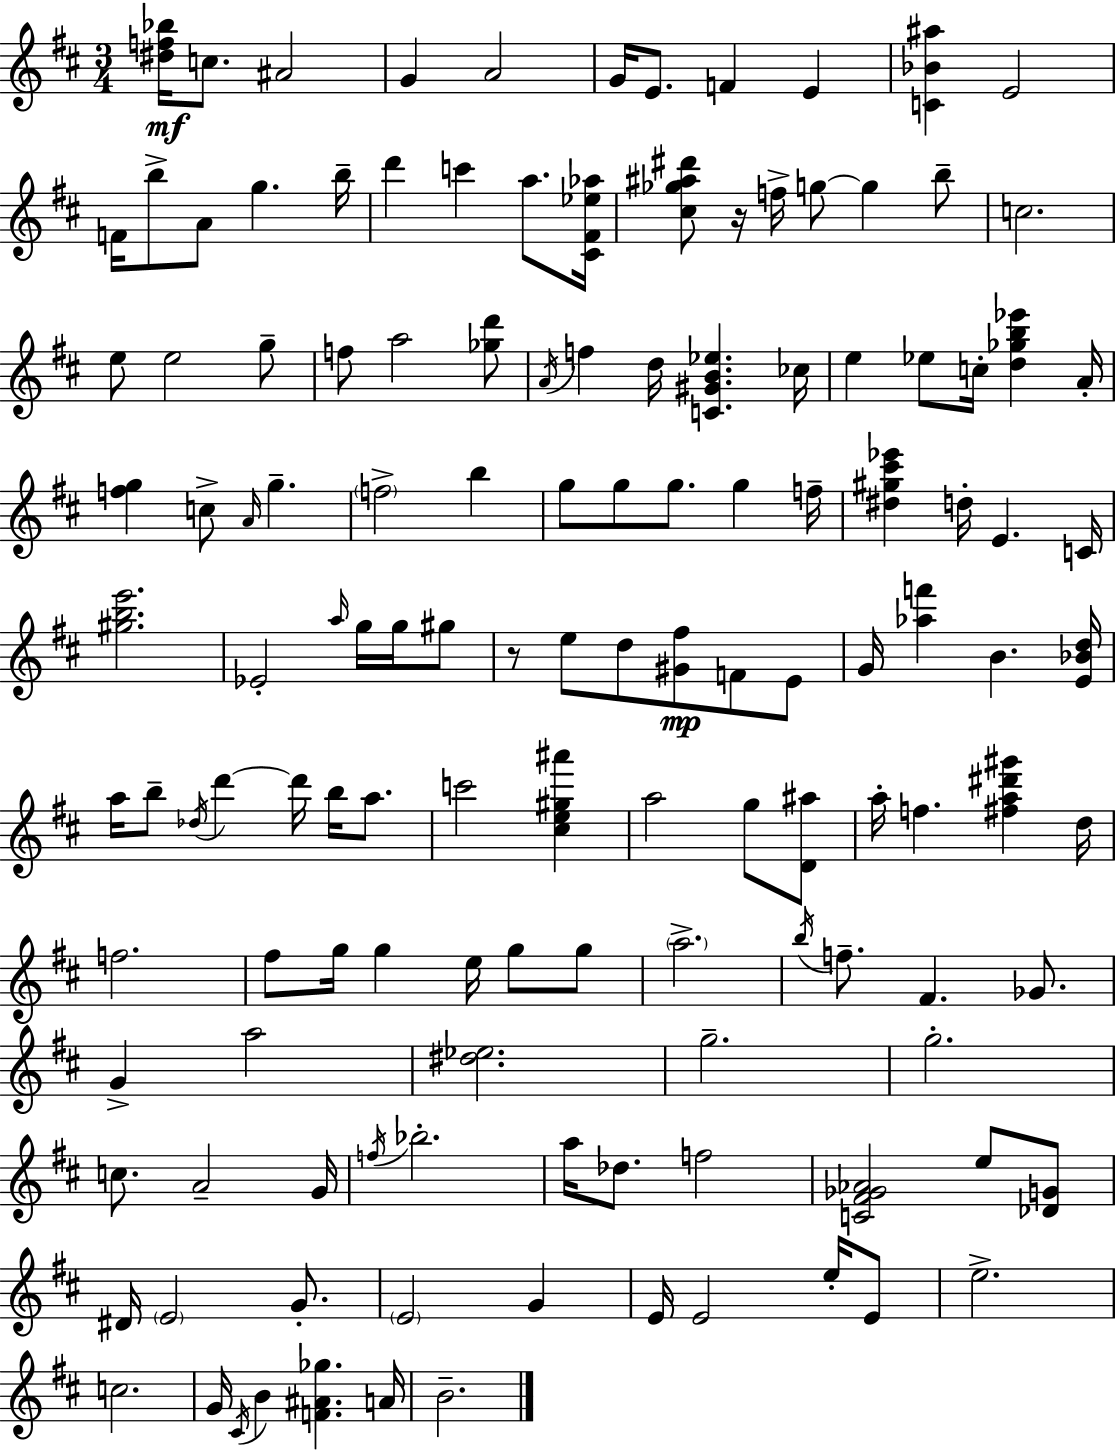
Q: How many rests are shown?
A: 2